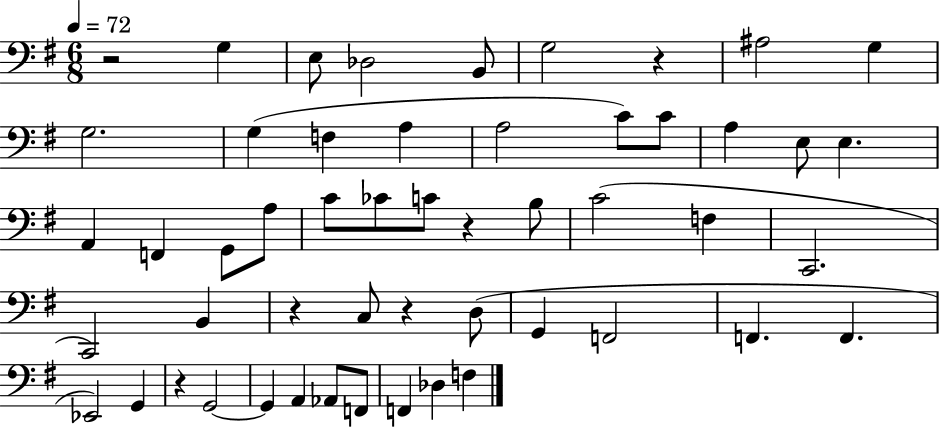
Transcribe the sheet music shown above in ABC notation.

X:1
T:
M:6/8
L:1/8
Q:1/4=72
K:G clef=bass
z4 G,2 | E, _D,4 B,, | G,4 z2 | ^A,4 G,2 |
G,6 | (G,2 =F,2 A,2 | A,4 C) C | A,2 E, E,3 |
A,,2 =F,,2 G,, A, | C _C =C z2 B, | (C4 =F,2 | C,,6 |
C,,4) B,,2 | z2 C, z2 (D, | G,,2 =F,,4 | =F,,3 =F,,3 |
_E,,4) G,,2 | z2 G,,4- | G,,2 A,,2 _A,, =F,, | =F,,2 _D,2 =F,2 |]